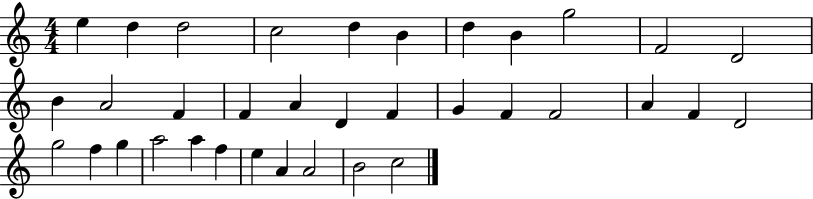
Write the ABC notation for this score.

X:1
T:
M:4/4
L:1/8
K:C
e2 d2 d4 | c4 d2 B2 | d2 B2 g4 | F4 D4 |
B2 A4 F2 | F2 A2 D2 F2 | G2 F2 F4 | A2 F2 D4 |
g4 f2 g2 | a4 a2 f2 | e2 A2 A4 | B4 c4 |]